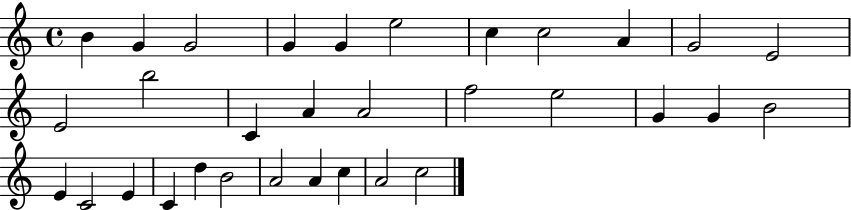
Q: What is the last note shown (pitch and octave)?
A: C5